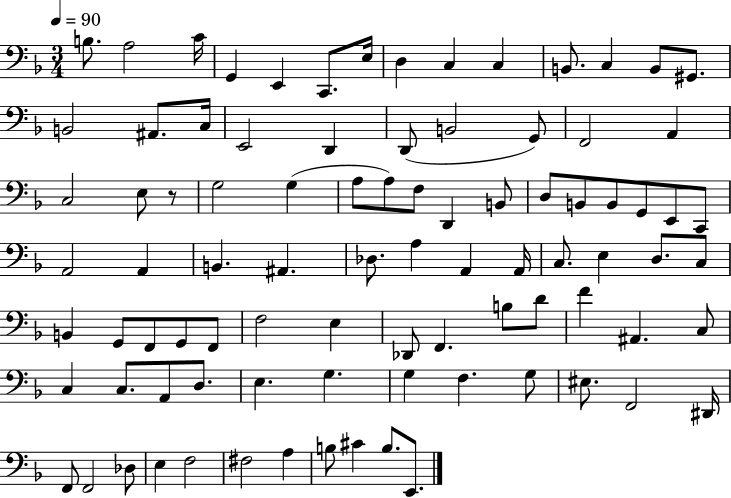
{
  \clef bass
  \numericTimeSignature
  \time 3/4
  \key f \major
  \tempo 4 = 90
  b8. a2 c'16 | g,4 e,4 c,8. e16 | d4 c4 c4 | b,8. c4 b,8 gis,8. | \break b,2 ais,8. c16 | e,2 d,4 | d,8( b,2 g,8) | f,2 a,4 | \break c2 e8 r8 | g2 g4( | a8 a8) f8 d,4 b,8 | d8 b,8 b,8 g,8 e,8 c,8 | \break a,2 a,4 | b,4. ais,4. | des8. a4 a,4 a,16 | c8. e4 d8. c8 | \break b,4 g,8 f,8 g,8 f,8 | f2 e4 | des,8 f,4. b8 d'8 | f'4 ais,4. c8 | \break c4 c8. a,8 d8. | e4. g4. | g4 f4. g8 | eis8. f,2 dis,16 | \break f,8 f,2 des8 | e4 f2 | fis2 a4 | b8 cis'4 b8. e,8. | \break \bar "|."
}